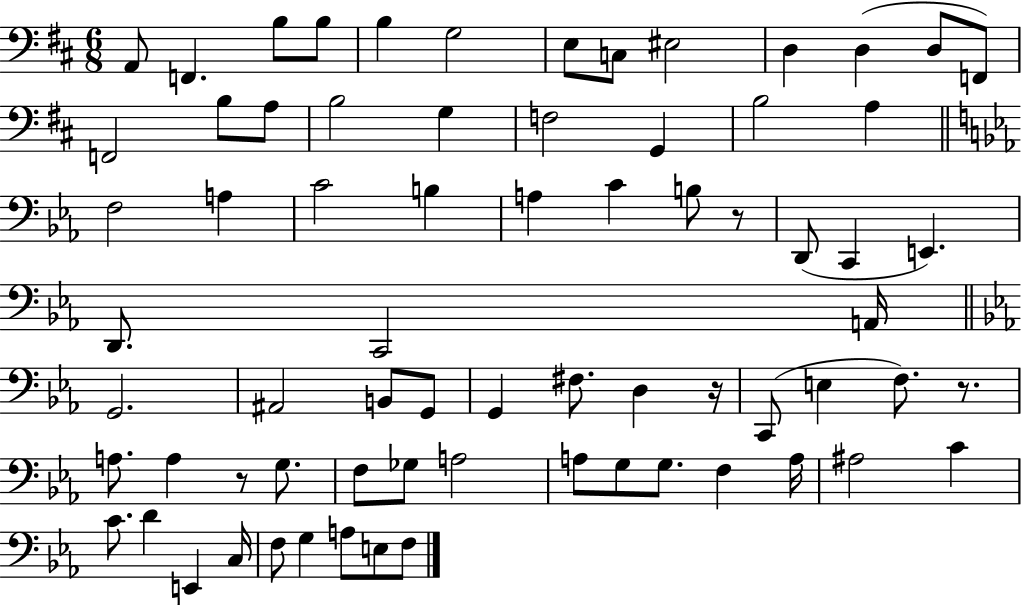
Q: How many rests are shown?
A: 4